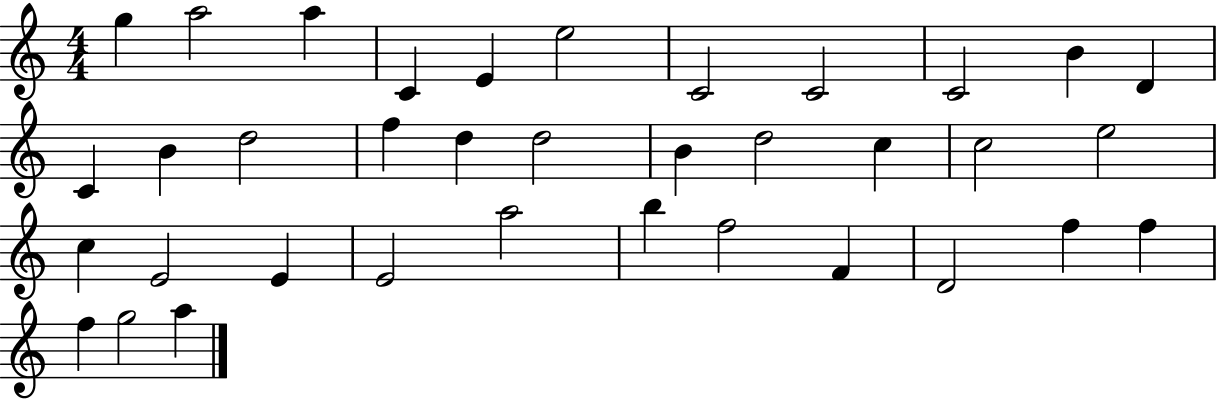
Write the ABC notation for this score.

X:1
T:
M:4/4
L:1/8
K:C
g2 a4 a2 | C2 E2 e4 | C4 C4 | C4 B2 D2 |
C2 B2 d4 | f2 d2 d4 | B2 d4 c2 | c4 e4 |
c2 E4 E2 | E4 a4 | b2 f4 F2 | D4 f2 f2 |
f2 g4 a2 |]